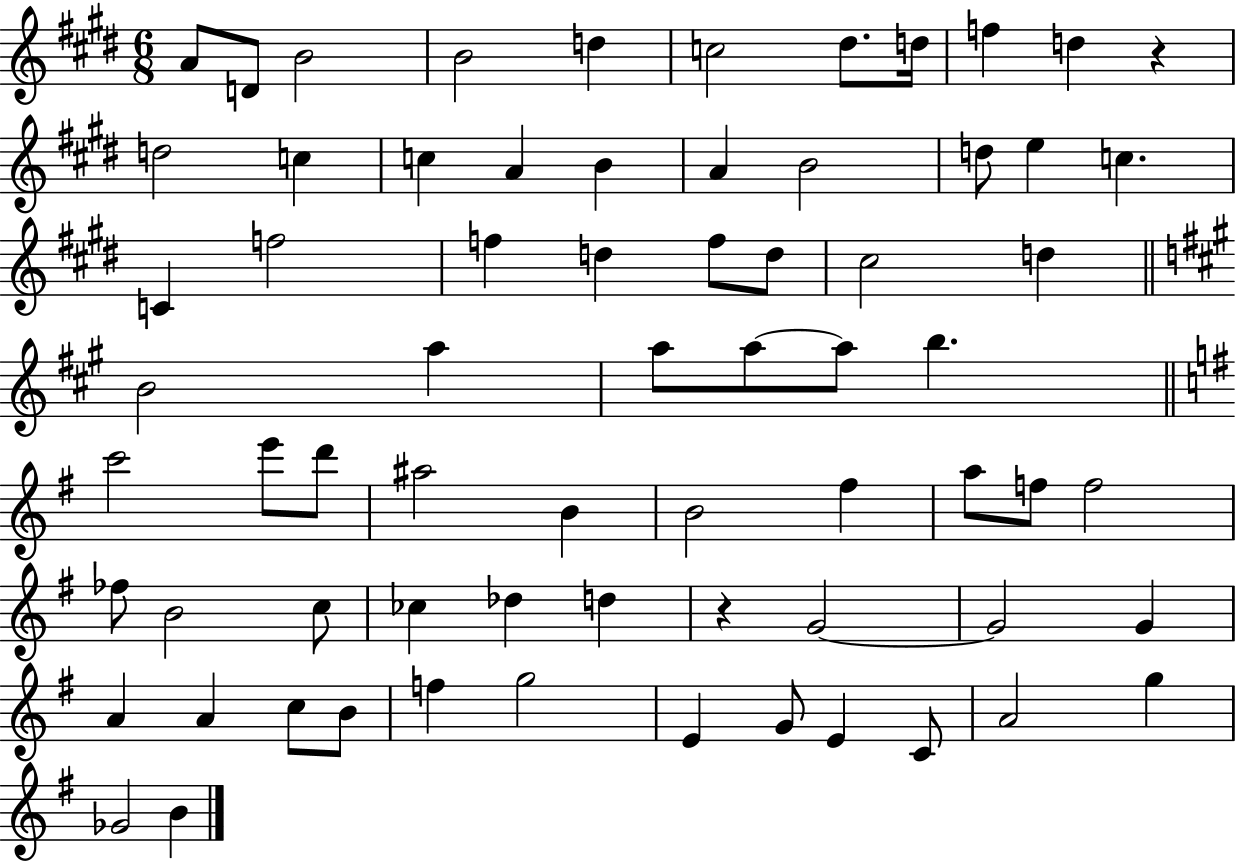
{
  \clef treble
  \numericTimeSignature
  \time 6/8
  \key e \major
  a'8 d'8 b'2 | b'2 d''4 | c''2 dis''8. d''16 | f''4 d''4 r4 | \break d''2 c''4 | c''4 a'4 b'4 | a'4 b'2 | d''8 e''4 c''4. | \break c'4 f''2 | f''4 d''4 f''8 d''8 | cis''2 d''4 | \bar "||" \break \key a \major b'2 a''4 | a''8 a''8~ a''8 b''4. | \bar "||" \break \key e \minor c'''2 e'''8 d'''8 | ais''2 b'4 | b'2 fis''4 | a''8 f''8 f''2 | \break fes''8 b'2 c''8 | ces''4 des''4 d''4 | r4 g'2~ | g'2 g'4 | \break a'4 a'4 c''8 b'8 | f''4 g''2 | e'4 g'8 e'4 c'8 | a'2 g''4 | \break ges'2 b'4 | \bar "|."
}